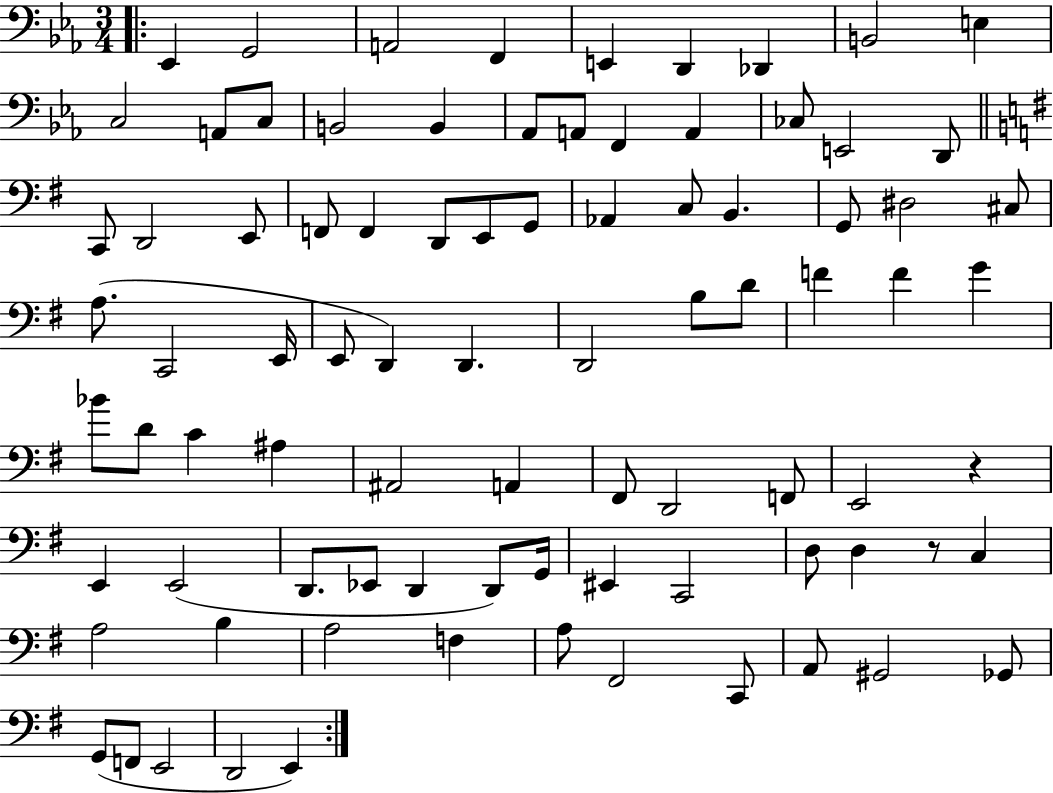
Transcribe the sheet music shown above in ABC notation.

X:1
T:
M:3/4
L:1/8
K:Eb clef=bass
|: E,,2 G,,4 | =A,,4 F,,2 | =E,,2 D,,2 _D,,2 | =B,,4 =E,2 |
C,4 =A,, C, | =B,,4 =B,,2 | A,, =A,, F,,2 =A,,2 | _C, =E,,4 D,, ||
K:Em clef=bass
C,, D,,4 E,, | =F,, =F,,2 D,, E,, G,, | _A,,2 C, B,,3 | G,, ^D,4 ^C, |
(A,3/2 C,,4 E,,/2 | E,, D,,2) D,,3 | D,,4 B, D | =F2 =F2 G2 |
_B D C2 ^A,2 | ^A,,4 =A,,2 | F,, D,,4 =F,, | E,,4 z2 |
E,,2 (E,,4 | D,,3/2 _E,, D,,2 D,,) G,,/2 | ^E,,2 C,,4 | D, D,2 z C,2 |
A,4 B,2 | A,4 =F,2 | A, F,,4 C,, | A,, ^G,,4 _G,, |
(G,, =F,, E,,4 | D,,4 E,,2) :|